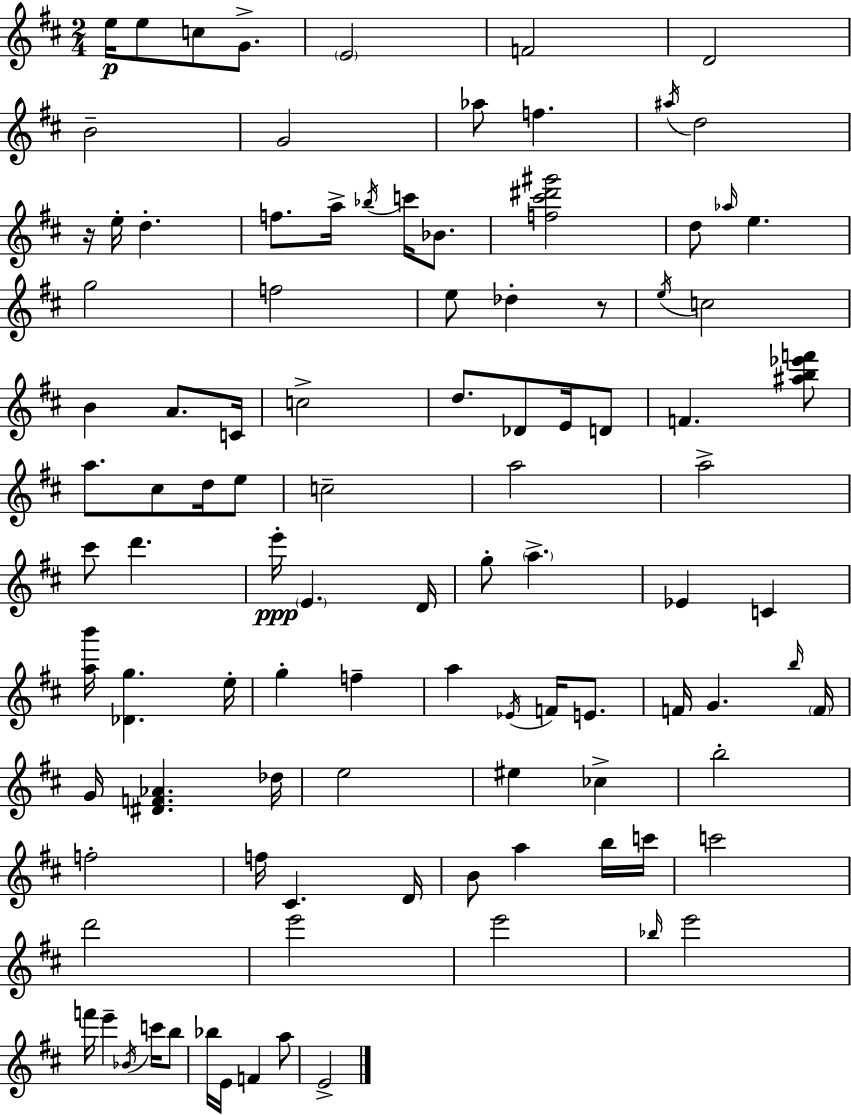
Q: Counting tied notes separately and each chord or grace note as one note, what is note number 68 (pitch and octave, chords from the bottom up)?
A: B5